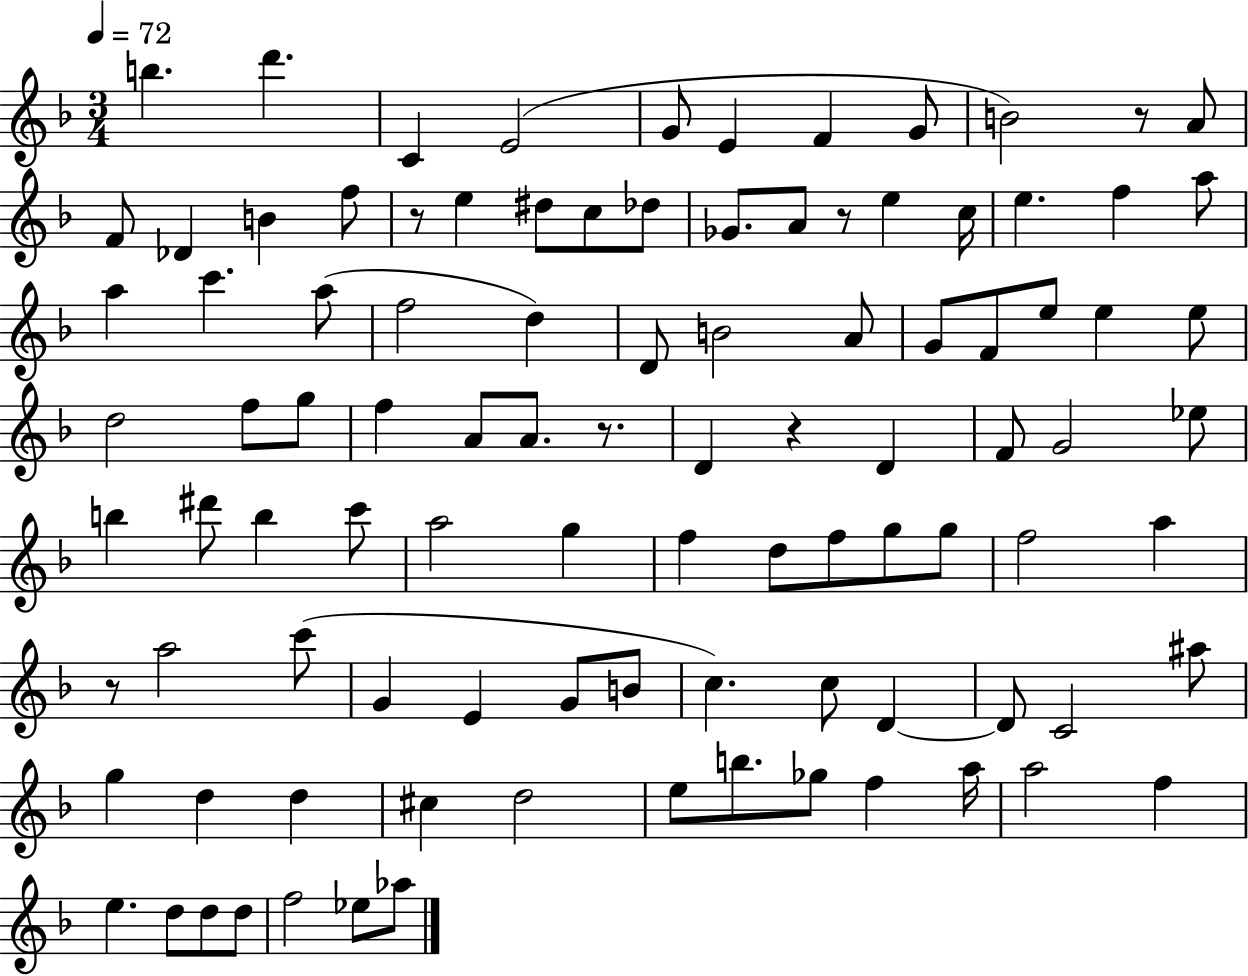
B5/q. D6/q. C4/q E4/h G4/e E4/q F4/q G4/e B4/h R/e A4/e F4/e Db4/q B4/q F5/e R/e E5/q D#5/e C5/e Db5/e Gb4/e. A4/e R/e E5/q C5/s E5/q. F5/q A5/e A5/q C6/q. A5/e F5/h D5/q D4/e B4/h A4/e G4/e F4/e E5/e E5/q E5/e D5/h F5/e G5/e F5/q A4/e A4/e. R/e. D4/q R/q D4/q F4/e G4/h Eb5/e B5/q D#6/e B5/q C6/e A5/h G5/q F5/q D5/e F5/e G5/e G5/e F5/h A5/q R/e A5/h C6/e G4/q E4/q G4/e B4/e C5/q. C5/e D4/q D4/e C4/h A#5/e G5/q D5/q D5/q C#5/q D5/h E5/e B5/e. Gb5/e F5/q A5/s A5/h F5/q E5/q. D5/e D5/e D5/e F5/h Eb5/e Ab5/e